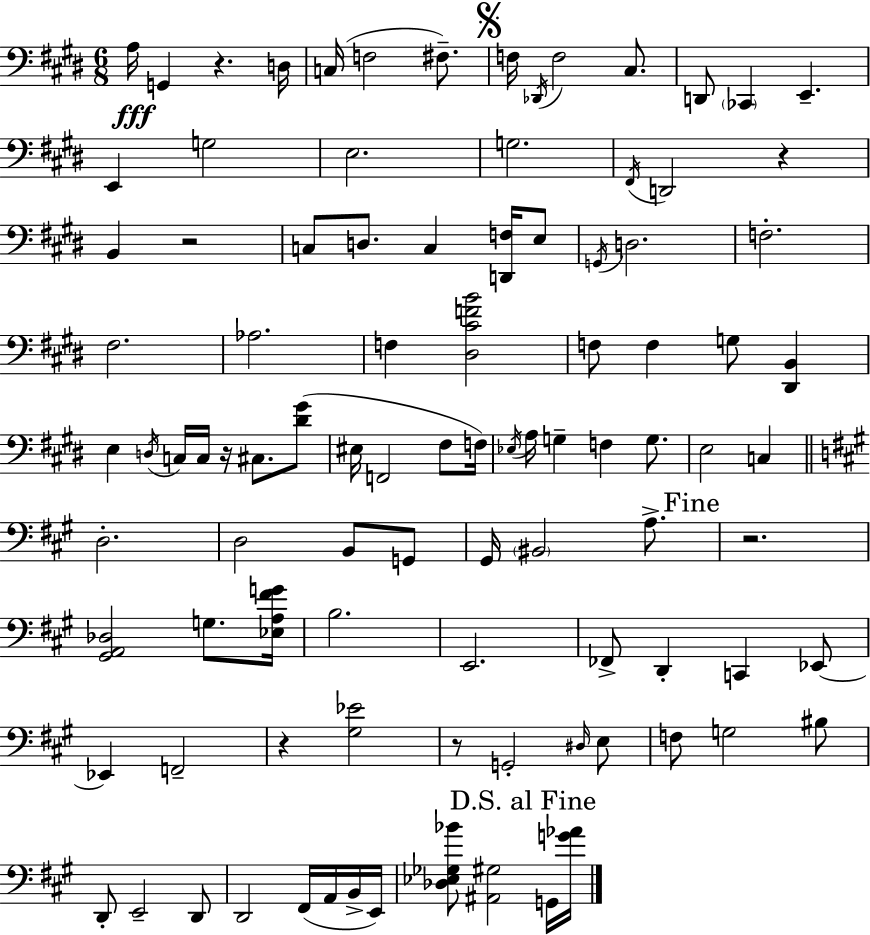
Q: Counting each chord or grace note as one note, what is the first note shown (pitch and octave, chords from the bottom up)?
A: A3